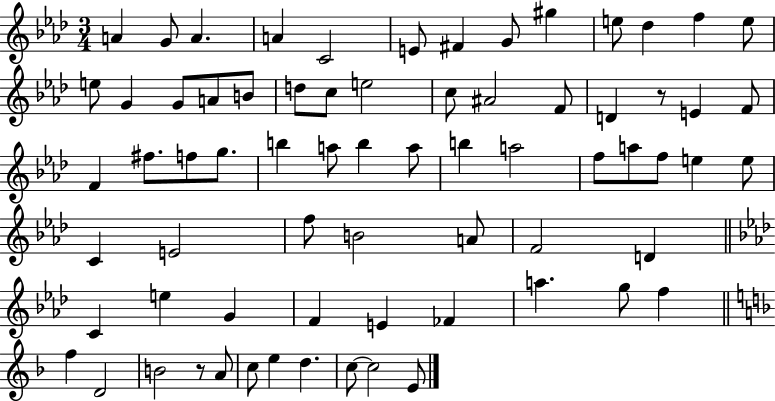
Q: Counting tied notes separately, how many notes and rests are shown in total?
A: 70